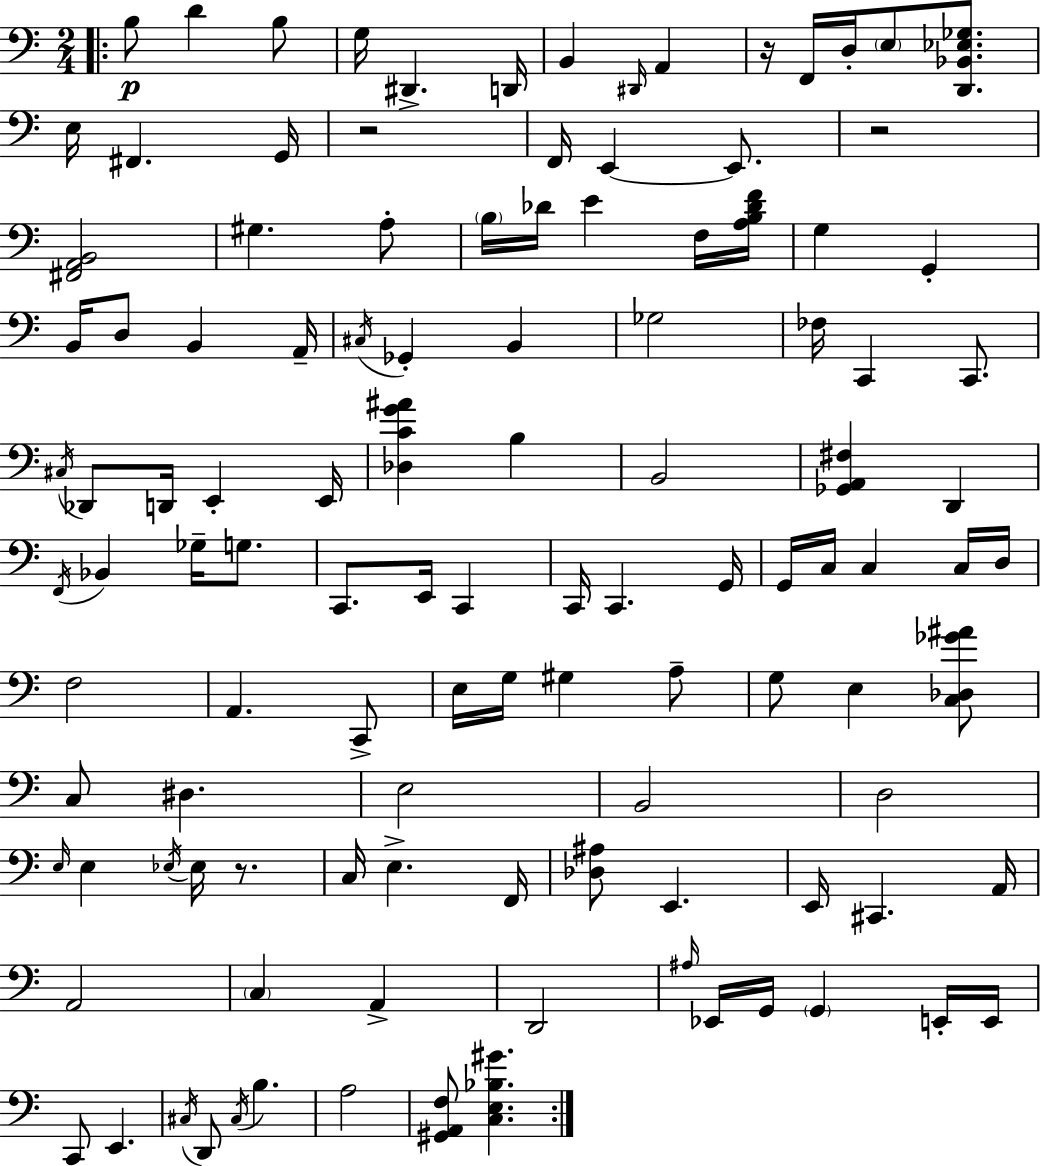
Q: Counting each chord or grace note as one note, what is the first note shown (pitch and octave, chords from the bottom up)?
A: B3